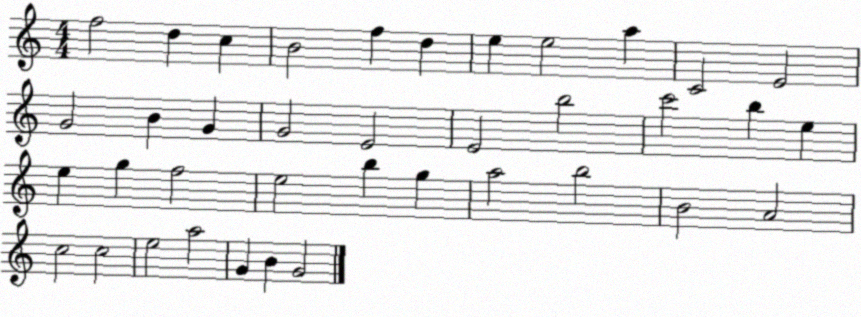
X:1
T:
M:4/4
L:1/8
K:C
f4 d2 c2 | B4 f2 d2 | e2 e4 a2 | C4 E4 |
G4 B2 G2 | G4 E4 | E4 b4 | c'4 b2 e2 |
e2 g2 f4 | e4 b2 g2 | a4 b4 | B4 A4 |
c4 c4 | e4 a4 | G2 B2 G4 |]